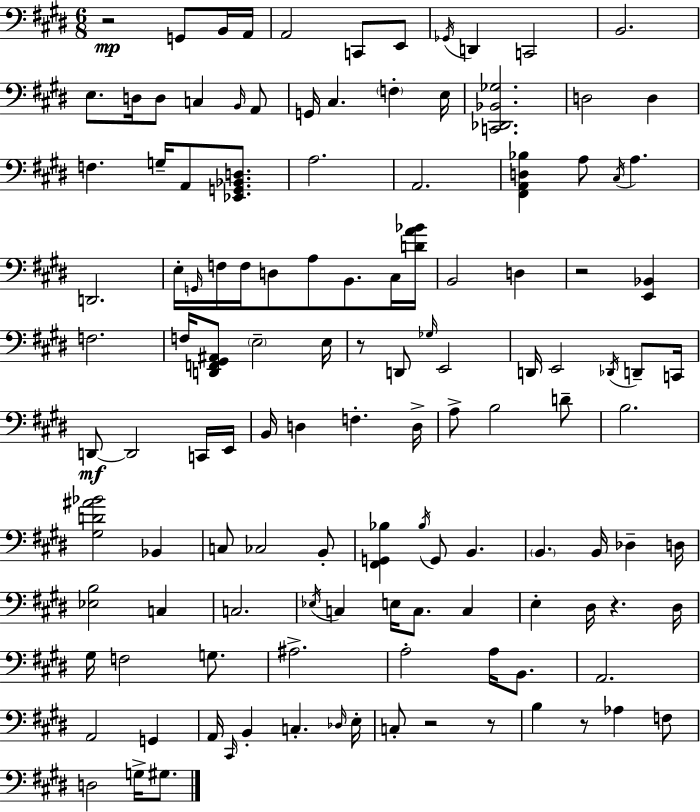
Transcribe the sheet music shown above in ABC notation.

X:1
T:
M:6/8
L:1/8
K:E clef=bass
!mp!z4 =G,, B,,/2 A,,/2 | A,,4 =C,, E,, | {/_G,,/2} =D,,2 =C,,4 | B,,6 |
E,3/2 =D,/2 =D, =C,2 {B,,/2} A,, | =G,,/2 C,3 .=F,2 E,/2 | [=C,,_D,,_B,,_G,]6 | =D,4 =D,2 |
=F,3 !tenuto!=G,/2 A,, [_E,,=G,,_B,,=D,]3/2 | A,6 | A,,6 | [F,,A,,=D,_B,]2 A, {/C,/2} A,3 |
=D,,6 | .E,/2 {=G,,/2} =F,/2 =F,/2 =D, A, B,,3/2 C,/2 [=DA_B]/2 | B,,4 =D,2 | z4 [E,,_B,,]2 |
=F,6 | =F,/2 [=D,,=F,,G,,^A,,] !tenuto!E,4 E,/2 | z =D,, {_G,/2} E,,4 | =D,,/2 E,,4 {/_D,,/2} !tenuto!=D,, =C,,/2 |
!mf!=D,,- =D,,4 =C,,/2 E,,/2 | B,,/2 =D,2 .=F,3 !accent!=D,/2 | !accent!A, B,4 !tenuto!=D | B,6 |
[G,=D^A_B]4 _B,,2 | =C, _C,4 .B,, | [F,,=G,,_B,]2 {/_B,/2} =G,, =B,,3 | B,,3 B,,/2 !tenuto!_D,2 =D,/2 |
[_E,B,]4 =C,2 | =C,6 | {/_E,/2} =C,2 =E,/2 =C,3/2 =C,2 | .E,2 D,/2 z3 D,/2 |
G,/2 =F,4 =G,3/2 | !accent!^A,6 | .A,4 A,/2 B,,3/2 | A,,6 |
A,,4 =G,,2 | A,,/2 {C,,/2} .B,,2 .=C,3 {_D,/2} .E,/2 | .=C, z4 z | B,2 z _A,2 =F, |
=D,4 !accent!=G,/2 ^G,3/2 |]